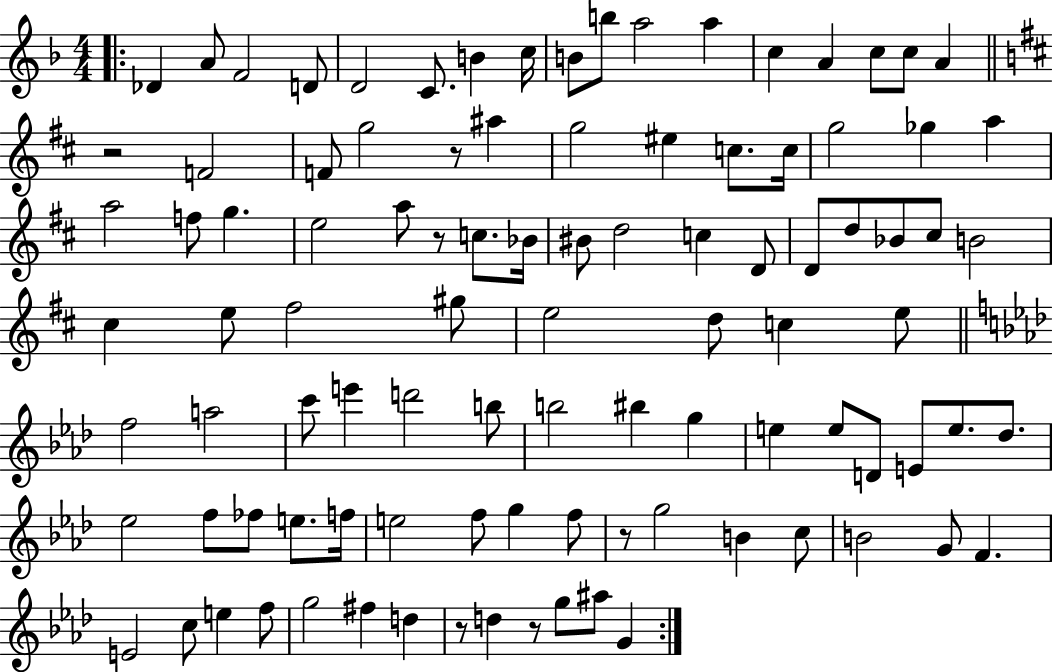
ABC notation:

X:1
T:
M:4/4
L:1/8
K:F
|: _D2 A F4 =D | D4 C3/2 =B2 c/2 | =B =b a4 a2 | c2 A2 c c A2 ||
K:D
z4 =F4 | =F g4 z ^a2 | g4 ^e2 =c3/2 =c/2 | g4 _g2 a2 |
a4 =f g3 | e4 a z =c3/2 _B/2 | ^B d4 =c2 D | D d _B c =B4 |
c2 e f4 ^g | e4 d =c2 e ||
K:Fm
f4 =a4 | c' =e'2 =d'4 =b | =b4 ^b2 g2 | =e2 =e =D =E =e3/2 _d3/2 |
e4 f _f =e3/2 =f/2 | =e4 f g2 f | z g4 =B2 c | =B4 G F3 |
=E4 c =e2 f | g4 ^f2 =d2 | z =d2 z g ^a G2 :|